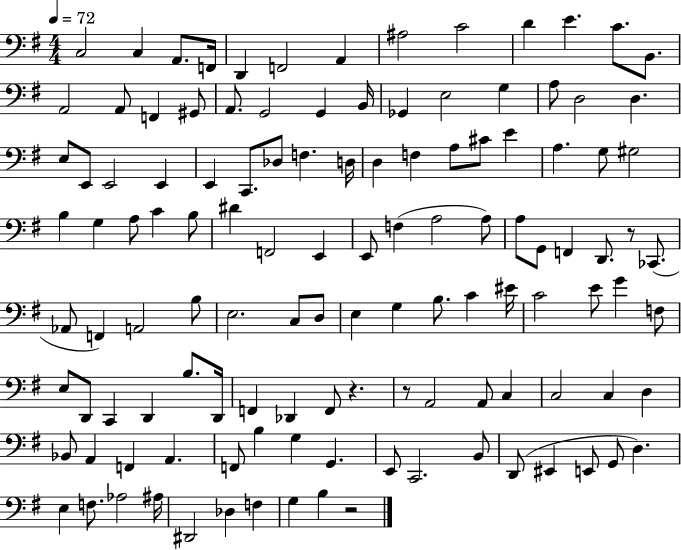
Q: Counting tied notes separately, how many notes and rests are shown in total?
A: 121